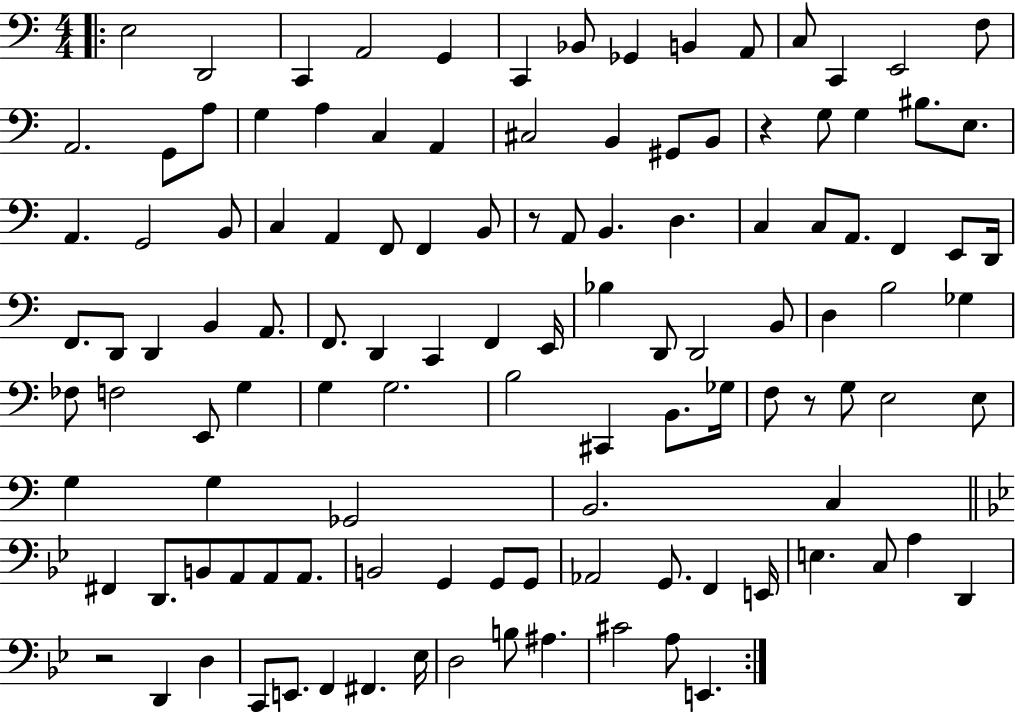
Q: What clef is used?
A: bass